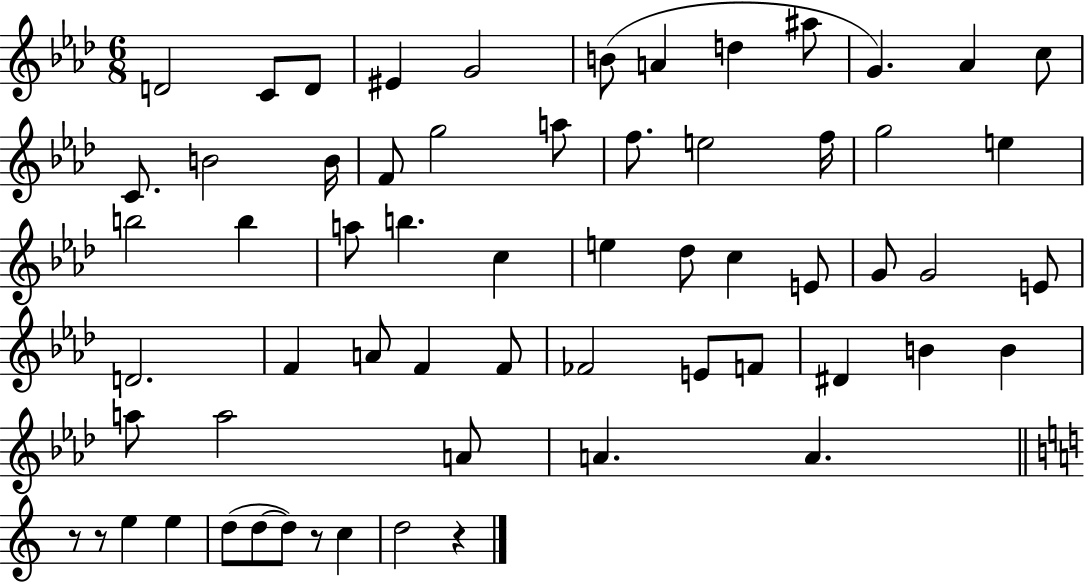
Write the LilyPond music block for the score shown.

{
  \clef treble
  \numericTimeSignature
  \time 6/8
  \key aes \major
  d'2 c'8 d'8 | eis'4 g'2 | b'8( a'4 d''4 ais''8 | g'4.) aes'4 c''8 | \break c'8. b'2 b'16 | f'8 g''2 a''8 | f''8. e''2 f''16 | g''2 e''4 | \break b''2 b''4 | a''8 b''4. c''4 | e''4 des''8 c''4 e'8 | g'8 g'2 e'8 | \break d'2. | f'4 a'8 f'4 f'8 | fes'2 e'8 f'8 | dis'4 b'4 b'4 | \break a''8 a''2 a'8 | a'4. a'4. | \bar "||" \break \key c \major r8 r8 e''4 e''4 | d''8( d''8~ d''8) r8 c''4 | d''2 r4 | \bar "|."
}